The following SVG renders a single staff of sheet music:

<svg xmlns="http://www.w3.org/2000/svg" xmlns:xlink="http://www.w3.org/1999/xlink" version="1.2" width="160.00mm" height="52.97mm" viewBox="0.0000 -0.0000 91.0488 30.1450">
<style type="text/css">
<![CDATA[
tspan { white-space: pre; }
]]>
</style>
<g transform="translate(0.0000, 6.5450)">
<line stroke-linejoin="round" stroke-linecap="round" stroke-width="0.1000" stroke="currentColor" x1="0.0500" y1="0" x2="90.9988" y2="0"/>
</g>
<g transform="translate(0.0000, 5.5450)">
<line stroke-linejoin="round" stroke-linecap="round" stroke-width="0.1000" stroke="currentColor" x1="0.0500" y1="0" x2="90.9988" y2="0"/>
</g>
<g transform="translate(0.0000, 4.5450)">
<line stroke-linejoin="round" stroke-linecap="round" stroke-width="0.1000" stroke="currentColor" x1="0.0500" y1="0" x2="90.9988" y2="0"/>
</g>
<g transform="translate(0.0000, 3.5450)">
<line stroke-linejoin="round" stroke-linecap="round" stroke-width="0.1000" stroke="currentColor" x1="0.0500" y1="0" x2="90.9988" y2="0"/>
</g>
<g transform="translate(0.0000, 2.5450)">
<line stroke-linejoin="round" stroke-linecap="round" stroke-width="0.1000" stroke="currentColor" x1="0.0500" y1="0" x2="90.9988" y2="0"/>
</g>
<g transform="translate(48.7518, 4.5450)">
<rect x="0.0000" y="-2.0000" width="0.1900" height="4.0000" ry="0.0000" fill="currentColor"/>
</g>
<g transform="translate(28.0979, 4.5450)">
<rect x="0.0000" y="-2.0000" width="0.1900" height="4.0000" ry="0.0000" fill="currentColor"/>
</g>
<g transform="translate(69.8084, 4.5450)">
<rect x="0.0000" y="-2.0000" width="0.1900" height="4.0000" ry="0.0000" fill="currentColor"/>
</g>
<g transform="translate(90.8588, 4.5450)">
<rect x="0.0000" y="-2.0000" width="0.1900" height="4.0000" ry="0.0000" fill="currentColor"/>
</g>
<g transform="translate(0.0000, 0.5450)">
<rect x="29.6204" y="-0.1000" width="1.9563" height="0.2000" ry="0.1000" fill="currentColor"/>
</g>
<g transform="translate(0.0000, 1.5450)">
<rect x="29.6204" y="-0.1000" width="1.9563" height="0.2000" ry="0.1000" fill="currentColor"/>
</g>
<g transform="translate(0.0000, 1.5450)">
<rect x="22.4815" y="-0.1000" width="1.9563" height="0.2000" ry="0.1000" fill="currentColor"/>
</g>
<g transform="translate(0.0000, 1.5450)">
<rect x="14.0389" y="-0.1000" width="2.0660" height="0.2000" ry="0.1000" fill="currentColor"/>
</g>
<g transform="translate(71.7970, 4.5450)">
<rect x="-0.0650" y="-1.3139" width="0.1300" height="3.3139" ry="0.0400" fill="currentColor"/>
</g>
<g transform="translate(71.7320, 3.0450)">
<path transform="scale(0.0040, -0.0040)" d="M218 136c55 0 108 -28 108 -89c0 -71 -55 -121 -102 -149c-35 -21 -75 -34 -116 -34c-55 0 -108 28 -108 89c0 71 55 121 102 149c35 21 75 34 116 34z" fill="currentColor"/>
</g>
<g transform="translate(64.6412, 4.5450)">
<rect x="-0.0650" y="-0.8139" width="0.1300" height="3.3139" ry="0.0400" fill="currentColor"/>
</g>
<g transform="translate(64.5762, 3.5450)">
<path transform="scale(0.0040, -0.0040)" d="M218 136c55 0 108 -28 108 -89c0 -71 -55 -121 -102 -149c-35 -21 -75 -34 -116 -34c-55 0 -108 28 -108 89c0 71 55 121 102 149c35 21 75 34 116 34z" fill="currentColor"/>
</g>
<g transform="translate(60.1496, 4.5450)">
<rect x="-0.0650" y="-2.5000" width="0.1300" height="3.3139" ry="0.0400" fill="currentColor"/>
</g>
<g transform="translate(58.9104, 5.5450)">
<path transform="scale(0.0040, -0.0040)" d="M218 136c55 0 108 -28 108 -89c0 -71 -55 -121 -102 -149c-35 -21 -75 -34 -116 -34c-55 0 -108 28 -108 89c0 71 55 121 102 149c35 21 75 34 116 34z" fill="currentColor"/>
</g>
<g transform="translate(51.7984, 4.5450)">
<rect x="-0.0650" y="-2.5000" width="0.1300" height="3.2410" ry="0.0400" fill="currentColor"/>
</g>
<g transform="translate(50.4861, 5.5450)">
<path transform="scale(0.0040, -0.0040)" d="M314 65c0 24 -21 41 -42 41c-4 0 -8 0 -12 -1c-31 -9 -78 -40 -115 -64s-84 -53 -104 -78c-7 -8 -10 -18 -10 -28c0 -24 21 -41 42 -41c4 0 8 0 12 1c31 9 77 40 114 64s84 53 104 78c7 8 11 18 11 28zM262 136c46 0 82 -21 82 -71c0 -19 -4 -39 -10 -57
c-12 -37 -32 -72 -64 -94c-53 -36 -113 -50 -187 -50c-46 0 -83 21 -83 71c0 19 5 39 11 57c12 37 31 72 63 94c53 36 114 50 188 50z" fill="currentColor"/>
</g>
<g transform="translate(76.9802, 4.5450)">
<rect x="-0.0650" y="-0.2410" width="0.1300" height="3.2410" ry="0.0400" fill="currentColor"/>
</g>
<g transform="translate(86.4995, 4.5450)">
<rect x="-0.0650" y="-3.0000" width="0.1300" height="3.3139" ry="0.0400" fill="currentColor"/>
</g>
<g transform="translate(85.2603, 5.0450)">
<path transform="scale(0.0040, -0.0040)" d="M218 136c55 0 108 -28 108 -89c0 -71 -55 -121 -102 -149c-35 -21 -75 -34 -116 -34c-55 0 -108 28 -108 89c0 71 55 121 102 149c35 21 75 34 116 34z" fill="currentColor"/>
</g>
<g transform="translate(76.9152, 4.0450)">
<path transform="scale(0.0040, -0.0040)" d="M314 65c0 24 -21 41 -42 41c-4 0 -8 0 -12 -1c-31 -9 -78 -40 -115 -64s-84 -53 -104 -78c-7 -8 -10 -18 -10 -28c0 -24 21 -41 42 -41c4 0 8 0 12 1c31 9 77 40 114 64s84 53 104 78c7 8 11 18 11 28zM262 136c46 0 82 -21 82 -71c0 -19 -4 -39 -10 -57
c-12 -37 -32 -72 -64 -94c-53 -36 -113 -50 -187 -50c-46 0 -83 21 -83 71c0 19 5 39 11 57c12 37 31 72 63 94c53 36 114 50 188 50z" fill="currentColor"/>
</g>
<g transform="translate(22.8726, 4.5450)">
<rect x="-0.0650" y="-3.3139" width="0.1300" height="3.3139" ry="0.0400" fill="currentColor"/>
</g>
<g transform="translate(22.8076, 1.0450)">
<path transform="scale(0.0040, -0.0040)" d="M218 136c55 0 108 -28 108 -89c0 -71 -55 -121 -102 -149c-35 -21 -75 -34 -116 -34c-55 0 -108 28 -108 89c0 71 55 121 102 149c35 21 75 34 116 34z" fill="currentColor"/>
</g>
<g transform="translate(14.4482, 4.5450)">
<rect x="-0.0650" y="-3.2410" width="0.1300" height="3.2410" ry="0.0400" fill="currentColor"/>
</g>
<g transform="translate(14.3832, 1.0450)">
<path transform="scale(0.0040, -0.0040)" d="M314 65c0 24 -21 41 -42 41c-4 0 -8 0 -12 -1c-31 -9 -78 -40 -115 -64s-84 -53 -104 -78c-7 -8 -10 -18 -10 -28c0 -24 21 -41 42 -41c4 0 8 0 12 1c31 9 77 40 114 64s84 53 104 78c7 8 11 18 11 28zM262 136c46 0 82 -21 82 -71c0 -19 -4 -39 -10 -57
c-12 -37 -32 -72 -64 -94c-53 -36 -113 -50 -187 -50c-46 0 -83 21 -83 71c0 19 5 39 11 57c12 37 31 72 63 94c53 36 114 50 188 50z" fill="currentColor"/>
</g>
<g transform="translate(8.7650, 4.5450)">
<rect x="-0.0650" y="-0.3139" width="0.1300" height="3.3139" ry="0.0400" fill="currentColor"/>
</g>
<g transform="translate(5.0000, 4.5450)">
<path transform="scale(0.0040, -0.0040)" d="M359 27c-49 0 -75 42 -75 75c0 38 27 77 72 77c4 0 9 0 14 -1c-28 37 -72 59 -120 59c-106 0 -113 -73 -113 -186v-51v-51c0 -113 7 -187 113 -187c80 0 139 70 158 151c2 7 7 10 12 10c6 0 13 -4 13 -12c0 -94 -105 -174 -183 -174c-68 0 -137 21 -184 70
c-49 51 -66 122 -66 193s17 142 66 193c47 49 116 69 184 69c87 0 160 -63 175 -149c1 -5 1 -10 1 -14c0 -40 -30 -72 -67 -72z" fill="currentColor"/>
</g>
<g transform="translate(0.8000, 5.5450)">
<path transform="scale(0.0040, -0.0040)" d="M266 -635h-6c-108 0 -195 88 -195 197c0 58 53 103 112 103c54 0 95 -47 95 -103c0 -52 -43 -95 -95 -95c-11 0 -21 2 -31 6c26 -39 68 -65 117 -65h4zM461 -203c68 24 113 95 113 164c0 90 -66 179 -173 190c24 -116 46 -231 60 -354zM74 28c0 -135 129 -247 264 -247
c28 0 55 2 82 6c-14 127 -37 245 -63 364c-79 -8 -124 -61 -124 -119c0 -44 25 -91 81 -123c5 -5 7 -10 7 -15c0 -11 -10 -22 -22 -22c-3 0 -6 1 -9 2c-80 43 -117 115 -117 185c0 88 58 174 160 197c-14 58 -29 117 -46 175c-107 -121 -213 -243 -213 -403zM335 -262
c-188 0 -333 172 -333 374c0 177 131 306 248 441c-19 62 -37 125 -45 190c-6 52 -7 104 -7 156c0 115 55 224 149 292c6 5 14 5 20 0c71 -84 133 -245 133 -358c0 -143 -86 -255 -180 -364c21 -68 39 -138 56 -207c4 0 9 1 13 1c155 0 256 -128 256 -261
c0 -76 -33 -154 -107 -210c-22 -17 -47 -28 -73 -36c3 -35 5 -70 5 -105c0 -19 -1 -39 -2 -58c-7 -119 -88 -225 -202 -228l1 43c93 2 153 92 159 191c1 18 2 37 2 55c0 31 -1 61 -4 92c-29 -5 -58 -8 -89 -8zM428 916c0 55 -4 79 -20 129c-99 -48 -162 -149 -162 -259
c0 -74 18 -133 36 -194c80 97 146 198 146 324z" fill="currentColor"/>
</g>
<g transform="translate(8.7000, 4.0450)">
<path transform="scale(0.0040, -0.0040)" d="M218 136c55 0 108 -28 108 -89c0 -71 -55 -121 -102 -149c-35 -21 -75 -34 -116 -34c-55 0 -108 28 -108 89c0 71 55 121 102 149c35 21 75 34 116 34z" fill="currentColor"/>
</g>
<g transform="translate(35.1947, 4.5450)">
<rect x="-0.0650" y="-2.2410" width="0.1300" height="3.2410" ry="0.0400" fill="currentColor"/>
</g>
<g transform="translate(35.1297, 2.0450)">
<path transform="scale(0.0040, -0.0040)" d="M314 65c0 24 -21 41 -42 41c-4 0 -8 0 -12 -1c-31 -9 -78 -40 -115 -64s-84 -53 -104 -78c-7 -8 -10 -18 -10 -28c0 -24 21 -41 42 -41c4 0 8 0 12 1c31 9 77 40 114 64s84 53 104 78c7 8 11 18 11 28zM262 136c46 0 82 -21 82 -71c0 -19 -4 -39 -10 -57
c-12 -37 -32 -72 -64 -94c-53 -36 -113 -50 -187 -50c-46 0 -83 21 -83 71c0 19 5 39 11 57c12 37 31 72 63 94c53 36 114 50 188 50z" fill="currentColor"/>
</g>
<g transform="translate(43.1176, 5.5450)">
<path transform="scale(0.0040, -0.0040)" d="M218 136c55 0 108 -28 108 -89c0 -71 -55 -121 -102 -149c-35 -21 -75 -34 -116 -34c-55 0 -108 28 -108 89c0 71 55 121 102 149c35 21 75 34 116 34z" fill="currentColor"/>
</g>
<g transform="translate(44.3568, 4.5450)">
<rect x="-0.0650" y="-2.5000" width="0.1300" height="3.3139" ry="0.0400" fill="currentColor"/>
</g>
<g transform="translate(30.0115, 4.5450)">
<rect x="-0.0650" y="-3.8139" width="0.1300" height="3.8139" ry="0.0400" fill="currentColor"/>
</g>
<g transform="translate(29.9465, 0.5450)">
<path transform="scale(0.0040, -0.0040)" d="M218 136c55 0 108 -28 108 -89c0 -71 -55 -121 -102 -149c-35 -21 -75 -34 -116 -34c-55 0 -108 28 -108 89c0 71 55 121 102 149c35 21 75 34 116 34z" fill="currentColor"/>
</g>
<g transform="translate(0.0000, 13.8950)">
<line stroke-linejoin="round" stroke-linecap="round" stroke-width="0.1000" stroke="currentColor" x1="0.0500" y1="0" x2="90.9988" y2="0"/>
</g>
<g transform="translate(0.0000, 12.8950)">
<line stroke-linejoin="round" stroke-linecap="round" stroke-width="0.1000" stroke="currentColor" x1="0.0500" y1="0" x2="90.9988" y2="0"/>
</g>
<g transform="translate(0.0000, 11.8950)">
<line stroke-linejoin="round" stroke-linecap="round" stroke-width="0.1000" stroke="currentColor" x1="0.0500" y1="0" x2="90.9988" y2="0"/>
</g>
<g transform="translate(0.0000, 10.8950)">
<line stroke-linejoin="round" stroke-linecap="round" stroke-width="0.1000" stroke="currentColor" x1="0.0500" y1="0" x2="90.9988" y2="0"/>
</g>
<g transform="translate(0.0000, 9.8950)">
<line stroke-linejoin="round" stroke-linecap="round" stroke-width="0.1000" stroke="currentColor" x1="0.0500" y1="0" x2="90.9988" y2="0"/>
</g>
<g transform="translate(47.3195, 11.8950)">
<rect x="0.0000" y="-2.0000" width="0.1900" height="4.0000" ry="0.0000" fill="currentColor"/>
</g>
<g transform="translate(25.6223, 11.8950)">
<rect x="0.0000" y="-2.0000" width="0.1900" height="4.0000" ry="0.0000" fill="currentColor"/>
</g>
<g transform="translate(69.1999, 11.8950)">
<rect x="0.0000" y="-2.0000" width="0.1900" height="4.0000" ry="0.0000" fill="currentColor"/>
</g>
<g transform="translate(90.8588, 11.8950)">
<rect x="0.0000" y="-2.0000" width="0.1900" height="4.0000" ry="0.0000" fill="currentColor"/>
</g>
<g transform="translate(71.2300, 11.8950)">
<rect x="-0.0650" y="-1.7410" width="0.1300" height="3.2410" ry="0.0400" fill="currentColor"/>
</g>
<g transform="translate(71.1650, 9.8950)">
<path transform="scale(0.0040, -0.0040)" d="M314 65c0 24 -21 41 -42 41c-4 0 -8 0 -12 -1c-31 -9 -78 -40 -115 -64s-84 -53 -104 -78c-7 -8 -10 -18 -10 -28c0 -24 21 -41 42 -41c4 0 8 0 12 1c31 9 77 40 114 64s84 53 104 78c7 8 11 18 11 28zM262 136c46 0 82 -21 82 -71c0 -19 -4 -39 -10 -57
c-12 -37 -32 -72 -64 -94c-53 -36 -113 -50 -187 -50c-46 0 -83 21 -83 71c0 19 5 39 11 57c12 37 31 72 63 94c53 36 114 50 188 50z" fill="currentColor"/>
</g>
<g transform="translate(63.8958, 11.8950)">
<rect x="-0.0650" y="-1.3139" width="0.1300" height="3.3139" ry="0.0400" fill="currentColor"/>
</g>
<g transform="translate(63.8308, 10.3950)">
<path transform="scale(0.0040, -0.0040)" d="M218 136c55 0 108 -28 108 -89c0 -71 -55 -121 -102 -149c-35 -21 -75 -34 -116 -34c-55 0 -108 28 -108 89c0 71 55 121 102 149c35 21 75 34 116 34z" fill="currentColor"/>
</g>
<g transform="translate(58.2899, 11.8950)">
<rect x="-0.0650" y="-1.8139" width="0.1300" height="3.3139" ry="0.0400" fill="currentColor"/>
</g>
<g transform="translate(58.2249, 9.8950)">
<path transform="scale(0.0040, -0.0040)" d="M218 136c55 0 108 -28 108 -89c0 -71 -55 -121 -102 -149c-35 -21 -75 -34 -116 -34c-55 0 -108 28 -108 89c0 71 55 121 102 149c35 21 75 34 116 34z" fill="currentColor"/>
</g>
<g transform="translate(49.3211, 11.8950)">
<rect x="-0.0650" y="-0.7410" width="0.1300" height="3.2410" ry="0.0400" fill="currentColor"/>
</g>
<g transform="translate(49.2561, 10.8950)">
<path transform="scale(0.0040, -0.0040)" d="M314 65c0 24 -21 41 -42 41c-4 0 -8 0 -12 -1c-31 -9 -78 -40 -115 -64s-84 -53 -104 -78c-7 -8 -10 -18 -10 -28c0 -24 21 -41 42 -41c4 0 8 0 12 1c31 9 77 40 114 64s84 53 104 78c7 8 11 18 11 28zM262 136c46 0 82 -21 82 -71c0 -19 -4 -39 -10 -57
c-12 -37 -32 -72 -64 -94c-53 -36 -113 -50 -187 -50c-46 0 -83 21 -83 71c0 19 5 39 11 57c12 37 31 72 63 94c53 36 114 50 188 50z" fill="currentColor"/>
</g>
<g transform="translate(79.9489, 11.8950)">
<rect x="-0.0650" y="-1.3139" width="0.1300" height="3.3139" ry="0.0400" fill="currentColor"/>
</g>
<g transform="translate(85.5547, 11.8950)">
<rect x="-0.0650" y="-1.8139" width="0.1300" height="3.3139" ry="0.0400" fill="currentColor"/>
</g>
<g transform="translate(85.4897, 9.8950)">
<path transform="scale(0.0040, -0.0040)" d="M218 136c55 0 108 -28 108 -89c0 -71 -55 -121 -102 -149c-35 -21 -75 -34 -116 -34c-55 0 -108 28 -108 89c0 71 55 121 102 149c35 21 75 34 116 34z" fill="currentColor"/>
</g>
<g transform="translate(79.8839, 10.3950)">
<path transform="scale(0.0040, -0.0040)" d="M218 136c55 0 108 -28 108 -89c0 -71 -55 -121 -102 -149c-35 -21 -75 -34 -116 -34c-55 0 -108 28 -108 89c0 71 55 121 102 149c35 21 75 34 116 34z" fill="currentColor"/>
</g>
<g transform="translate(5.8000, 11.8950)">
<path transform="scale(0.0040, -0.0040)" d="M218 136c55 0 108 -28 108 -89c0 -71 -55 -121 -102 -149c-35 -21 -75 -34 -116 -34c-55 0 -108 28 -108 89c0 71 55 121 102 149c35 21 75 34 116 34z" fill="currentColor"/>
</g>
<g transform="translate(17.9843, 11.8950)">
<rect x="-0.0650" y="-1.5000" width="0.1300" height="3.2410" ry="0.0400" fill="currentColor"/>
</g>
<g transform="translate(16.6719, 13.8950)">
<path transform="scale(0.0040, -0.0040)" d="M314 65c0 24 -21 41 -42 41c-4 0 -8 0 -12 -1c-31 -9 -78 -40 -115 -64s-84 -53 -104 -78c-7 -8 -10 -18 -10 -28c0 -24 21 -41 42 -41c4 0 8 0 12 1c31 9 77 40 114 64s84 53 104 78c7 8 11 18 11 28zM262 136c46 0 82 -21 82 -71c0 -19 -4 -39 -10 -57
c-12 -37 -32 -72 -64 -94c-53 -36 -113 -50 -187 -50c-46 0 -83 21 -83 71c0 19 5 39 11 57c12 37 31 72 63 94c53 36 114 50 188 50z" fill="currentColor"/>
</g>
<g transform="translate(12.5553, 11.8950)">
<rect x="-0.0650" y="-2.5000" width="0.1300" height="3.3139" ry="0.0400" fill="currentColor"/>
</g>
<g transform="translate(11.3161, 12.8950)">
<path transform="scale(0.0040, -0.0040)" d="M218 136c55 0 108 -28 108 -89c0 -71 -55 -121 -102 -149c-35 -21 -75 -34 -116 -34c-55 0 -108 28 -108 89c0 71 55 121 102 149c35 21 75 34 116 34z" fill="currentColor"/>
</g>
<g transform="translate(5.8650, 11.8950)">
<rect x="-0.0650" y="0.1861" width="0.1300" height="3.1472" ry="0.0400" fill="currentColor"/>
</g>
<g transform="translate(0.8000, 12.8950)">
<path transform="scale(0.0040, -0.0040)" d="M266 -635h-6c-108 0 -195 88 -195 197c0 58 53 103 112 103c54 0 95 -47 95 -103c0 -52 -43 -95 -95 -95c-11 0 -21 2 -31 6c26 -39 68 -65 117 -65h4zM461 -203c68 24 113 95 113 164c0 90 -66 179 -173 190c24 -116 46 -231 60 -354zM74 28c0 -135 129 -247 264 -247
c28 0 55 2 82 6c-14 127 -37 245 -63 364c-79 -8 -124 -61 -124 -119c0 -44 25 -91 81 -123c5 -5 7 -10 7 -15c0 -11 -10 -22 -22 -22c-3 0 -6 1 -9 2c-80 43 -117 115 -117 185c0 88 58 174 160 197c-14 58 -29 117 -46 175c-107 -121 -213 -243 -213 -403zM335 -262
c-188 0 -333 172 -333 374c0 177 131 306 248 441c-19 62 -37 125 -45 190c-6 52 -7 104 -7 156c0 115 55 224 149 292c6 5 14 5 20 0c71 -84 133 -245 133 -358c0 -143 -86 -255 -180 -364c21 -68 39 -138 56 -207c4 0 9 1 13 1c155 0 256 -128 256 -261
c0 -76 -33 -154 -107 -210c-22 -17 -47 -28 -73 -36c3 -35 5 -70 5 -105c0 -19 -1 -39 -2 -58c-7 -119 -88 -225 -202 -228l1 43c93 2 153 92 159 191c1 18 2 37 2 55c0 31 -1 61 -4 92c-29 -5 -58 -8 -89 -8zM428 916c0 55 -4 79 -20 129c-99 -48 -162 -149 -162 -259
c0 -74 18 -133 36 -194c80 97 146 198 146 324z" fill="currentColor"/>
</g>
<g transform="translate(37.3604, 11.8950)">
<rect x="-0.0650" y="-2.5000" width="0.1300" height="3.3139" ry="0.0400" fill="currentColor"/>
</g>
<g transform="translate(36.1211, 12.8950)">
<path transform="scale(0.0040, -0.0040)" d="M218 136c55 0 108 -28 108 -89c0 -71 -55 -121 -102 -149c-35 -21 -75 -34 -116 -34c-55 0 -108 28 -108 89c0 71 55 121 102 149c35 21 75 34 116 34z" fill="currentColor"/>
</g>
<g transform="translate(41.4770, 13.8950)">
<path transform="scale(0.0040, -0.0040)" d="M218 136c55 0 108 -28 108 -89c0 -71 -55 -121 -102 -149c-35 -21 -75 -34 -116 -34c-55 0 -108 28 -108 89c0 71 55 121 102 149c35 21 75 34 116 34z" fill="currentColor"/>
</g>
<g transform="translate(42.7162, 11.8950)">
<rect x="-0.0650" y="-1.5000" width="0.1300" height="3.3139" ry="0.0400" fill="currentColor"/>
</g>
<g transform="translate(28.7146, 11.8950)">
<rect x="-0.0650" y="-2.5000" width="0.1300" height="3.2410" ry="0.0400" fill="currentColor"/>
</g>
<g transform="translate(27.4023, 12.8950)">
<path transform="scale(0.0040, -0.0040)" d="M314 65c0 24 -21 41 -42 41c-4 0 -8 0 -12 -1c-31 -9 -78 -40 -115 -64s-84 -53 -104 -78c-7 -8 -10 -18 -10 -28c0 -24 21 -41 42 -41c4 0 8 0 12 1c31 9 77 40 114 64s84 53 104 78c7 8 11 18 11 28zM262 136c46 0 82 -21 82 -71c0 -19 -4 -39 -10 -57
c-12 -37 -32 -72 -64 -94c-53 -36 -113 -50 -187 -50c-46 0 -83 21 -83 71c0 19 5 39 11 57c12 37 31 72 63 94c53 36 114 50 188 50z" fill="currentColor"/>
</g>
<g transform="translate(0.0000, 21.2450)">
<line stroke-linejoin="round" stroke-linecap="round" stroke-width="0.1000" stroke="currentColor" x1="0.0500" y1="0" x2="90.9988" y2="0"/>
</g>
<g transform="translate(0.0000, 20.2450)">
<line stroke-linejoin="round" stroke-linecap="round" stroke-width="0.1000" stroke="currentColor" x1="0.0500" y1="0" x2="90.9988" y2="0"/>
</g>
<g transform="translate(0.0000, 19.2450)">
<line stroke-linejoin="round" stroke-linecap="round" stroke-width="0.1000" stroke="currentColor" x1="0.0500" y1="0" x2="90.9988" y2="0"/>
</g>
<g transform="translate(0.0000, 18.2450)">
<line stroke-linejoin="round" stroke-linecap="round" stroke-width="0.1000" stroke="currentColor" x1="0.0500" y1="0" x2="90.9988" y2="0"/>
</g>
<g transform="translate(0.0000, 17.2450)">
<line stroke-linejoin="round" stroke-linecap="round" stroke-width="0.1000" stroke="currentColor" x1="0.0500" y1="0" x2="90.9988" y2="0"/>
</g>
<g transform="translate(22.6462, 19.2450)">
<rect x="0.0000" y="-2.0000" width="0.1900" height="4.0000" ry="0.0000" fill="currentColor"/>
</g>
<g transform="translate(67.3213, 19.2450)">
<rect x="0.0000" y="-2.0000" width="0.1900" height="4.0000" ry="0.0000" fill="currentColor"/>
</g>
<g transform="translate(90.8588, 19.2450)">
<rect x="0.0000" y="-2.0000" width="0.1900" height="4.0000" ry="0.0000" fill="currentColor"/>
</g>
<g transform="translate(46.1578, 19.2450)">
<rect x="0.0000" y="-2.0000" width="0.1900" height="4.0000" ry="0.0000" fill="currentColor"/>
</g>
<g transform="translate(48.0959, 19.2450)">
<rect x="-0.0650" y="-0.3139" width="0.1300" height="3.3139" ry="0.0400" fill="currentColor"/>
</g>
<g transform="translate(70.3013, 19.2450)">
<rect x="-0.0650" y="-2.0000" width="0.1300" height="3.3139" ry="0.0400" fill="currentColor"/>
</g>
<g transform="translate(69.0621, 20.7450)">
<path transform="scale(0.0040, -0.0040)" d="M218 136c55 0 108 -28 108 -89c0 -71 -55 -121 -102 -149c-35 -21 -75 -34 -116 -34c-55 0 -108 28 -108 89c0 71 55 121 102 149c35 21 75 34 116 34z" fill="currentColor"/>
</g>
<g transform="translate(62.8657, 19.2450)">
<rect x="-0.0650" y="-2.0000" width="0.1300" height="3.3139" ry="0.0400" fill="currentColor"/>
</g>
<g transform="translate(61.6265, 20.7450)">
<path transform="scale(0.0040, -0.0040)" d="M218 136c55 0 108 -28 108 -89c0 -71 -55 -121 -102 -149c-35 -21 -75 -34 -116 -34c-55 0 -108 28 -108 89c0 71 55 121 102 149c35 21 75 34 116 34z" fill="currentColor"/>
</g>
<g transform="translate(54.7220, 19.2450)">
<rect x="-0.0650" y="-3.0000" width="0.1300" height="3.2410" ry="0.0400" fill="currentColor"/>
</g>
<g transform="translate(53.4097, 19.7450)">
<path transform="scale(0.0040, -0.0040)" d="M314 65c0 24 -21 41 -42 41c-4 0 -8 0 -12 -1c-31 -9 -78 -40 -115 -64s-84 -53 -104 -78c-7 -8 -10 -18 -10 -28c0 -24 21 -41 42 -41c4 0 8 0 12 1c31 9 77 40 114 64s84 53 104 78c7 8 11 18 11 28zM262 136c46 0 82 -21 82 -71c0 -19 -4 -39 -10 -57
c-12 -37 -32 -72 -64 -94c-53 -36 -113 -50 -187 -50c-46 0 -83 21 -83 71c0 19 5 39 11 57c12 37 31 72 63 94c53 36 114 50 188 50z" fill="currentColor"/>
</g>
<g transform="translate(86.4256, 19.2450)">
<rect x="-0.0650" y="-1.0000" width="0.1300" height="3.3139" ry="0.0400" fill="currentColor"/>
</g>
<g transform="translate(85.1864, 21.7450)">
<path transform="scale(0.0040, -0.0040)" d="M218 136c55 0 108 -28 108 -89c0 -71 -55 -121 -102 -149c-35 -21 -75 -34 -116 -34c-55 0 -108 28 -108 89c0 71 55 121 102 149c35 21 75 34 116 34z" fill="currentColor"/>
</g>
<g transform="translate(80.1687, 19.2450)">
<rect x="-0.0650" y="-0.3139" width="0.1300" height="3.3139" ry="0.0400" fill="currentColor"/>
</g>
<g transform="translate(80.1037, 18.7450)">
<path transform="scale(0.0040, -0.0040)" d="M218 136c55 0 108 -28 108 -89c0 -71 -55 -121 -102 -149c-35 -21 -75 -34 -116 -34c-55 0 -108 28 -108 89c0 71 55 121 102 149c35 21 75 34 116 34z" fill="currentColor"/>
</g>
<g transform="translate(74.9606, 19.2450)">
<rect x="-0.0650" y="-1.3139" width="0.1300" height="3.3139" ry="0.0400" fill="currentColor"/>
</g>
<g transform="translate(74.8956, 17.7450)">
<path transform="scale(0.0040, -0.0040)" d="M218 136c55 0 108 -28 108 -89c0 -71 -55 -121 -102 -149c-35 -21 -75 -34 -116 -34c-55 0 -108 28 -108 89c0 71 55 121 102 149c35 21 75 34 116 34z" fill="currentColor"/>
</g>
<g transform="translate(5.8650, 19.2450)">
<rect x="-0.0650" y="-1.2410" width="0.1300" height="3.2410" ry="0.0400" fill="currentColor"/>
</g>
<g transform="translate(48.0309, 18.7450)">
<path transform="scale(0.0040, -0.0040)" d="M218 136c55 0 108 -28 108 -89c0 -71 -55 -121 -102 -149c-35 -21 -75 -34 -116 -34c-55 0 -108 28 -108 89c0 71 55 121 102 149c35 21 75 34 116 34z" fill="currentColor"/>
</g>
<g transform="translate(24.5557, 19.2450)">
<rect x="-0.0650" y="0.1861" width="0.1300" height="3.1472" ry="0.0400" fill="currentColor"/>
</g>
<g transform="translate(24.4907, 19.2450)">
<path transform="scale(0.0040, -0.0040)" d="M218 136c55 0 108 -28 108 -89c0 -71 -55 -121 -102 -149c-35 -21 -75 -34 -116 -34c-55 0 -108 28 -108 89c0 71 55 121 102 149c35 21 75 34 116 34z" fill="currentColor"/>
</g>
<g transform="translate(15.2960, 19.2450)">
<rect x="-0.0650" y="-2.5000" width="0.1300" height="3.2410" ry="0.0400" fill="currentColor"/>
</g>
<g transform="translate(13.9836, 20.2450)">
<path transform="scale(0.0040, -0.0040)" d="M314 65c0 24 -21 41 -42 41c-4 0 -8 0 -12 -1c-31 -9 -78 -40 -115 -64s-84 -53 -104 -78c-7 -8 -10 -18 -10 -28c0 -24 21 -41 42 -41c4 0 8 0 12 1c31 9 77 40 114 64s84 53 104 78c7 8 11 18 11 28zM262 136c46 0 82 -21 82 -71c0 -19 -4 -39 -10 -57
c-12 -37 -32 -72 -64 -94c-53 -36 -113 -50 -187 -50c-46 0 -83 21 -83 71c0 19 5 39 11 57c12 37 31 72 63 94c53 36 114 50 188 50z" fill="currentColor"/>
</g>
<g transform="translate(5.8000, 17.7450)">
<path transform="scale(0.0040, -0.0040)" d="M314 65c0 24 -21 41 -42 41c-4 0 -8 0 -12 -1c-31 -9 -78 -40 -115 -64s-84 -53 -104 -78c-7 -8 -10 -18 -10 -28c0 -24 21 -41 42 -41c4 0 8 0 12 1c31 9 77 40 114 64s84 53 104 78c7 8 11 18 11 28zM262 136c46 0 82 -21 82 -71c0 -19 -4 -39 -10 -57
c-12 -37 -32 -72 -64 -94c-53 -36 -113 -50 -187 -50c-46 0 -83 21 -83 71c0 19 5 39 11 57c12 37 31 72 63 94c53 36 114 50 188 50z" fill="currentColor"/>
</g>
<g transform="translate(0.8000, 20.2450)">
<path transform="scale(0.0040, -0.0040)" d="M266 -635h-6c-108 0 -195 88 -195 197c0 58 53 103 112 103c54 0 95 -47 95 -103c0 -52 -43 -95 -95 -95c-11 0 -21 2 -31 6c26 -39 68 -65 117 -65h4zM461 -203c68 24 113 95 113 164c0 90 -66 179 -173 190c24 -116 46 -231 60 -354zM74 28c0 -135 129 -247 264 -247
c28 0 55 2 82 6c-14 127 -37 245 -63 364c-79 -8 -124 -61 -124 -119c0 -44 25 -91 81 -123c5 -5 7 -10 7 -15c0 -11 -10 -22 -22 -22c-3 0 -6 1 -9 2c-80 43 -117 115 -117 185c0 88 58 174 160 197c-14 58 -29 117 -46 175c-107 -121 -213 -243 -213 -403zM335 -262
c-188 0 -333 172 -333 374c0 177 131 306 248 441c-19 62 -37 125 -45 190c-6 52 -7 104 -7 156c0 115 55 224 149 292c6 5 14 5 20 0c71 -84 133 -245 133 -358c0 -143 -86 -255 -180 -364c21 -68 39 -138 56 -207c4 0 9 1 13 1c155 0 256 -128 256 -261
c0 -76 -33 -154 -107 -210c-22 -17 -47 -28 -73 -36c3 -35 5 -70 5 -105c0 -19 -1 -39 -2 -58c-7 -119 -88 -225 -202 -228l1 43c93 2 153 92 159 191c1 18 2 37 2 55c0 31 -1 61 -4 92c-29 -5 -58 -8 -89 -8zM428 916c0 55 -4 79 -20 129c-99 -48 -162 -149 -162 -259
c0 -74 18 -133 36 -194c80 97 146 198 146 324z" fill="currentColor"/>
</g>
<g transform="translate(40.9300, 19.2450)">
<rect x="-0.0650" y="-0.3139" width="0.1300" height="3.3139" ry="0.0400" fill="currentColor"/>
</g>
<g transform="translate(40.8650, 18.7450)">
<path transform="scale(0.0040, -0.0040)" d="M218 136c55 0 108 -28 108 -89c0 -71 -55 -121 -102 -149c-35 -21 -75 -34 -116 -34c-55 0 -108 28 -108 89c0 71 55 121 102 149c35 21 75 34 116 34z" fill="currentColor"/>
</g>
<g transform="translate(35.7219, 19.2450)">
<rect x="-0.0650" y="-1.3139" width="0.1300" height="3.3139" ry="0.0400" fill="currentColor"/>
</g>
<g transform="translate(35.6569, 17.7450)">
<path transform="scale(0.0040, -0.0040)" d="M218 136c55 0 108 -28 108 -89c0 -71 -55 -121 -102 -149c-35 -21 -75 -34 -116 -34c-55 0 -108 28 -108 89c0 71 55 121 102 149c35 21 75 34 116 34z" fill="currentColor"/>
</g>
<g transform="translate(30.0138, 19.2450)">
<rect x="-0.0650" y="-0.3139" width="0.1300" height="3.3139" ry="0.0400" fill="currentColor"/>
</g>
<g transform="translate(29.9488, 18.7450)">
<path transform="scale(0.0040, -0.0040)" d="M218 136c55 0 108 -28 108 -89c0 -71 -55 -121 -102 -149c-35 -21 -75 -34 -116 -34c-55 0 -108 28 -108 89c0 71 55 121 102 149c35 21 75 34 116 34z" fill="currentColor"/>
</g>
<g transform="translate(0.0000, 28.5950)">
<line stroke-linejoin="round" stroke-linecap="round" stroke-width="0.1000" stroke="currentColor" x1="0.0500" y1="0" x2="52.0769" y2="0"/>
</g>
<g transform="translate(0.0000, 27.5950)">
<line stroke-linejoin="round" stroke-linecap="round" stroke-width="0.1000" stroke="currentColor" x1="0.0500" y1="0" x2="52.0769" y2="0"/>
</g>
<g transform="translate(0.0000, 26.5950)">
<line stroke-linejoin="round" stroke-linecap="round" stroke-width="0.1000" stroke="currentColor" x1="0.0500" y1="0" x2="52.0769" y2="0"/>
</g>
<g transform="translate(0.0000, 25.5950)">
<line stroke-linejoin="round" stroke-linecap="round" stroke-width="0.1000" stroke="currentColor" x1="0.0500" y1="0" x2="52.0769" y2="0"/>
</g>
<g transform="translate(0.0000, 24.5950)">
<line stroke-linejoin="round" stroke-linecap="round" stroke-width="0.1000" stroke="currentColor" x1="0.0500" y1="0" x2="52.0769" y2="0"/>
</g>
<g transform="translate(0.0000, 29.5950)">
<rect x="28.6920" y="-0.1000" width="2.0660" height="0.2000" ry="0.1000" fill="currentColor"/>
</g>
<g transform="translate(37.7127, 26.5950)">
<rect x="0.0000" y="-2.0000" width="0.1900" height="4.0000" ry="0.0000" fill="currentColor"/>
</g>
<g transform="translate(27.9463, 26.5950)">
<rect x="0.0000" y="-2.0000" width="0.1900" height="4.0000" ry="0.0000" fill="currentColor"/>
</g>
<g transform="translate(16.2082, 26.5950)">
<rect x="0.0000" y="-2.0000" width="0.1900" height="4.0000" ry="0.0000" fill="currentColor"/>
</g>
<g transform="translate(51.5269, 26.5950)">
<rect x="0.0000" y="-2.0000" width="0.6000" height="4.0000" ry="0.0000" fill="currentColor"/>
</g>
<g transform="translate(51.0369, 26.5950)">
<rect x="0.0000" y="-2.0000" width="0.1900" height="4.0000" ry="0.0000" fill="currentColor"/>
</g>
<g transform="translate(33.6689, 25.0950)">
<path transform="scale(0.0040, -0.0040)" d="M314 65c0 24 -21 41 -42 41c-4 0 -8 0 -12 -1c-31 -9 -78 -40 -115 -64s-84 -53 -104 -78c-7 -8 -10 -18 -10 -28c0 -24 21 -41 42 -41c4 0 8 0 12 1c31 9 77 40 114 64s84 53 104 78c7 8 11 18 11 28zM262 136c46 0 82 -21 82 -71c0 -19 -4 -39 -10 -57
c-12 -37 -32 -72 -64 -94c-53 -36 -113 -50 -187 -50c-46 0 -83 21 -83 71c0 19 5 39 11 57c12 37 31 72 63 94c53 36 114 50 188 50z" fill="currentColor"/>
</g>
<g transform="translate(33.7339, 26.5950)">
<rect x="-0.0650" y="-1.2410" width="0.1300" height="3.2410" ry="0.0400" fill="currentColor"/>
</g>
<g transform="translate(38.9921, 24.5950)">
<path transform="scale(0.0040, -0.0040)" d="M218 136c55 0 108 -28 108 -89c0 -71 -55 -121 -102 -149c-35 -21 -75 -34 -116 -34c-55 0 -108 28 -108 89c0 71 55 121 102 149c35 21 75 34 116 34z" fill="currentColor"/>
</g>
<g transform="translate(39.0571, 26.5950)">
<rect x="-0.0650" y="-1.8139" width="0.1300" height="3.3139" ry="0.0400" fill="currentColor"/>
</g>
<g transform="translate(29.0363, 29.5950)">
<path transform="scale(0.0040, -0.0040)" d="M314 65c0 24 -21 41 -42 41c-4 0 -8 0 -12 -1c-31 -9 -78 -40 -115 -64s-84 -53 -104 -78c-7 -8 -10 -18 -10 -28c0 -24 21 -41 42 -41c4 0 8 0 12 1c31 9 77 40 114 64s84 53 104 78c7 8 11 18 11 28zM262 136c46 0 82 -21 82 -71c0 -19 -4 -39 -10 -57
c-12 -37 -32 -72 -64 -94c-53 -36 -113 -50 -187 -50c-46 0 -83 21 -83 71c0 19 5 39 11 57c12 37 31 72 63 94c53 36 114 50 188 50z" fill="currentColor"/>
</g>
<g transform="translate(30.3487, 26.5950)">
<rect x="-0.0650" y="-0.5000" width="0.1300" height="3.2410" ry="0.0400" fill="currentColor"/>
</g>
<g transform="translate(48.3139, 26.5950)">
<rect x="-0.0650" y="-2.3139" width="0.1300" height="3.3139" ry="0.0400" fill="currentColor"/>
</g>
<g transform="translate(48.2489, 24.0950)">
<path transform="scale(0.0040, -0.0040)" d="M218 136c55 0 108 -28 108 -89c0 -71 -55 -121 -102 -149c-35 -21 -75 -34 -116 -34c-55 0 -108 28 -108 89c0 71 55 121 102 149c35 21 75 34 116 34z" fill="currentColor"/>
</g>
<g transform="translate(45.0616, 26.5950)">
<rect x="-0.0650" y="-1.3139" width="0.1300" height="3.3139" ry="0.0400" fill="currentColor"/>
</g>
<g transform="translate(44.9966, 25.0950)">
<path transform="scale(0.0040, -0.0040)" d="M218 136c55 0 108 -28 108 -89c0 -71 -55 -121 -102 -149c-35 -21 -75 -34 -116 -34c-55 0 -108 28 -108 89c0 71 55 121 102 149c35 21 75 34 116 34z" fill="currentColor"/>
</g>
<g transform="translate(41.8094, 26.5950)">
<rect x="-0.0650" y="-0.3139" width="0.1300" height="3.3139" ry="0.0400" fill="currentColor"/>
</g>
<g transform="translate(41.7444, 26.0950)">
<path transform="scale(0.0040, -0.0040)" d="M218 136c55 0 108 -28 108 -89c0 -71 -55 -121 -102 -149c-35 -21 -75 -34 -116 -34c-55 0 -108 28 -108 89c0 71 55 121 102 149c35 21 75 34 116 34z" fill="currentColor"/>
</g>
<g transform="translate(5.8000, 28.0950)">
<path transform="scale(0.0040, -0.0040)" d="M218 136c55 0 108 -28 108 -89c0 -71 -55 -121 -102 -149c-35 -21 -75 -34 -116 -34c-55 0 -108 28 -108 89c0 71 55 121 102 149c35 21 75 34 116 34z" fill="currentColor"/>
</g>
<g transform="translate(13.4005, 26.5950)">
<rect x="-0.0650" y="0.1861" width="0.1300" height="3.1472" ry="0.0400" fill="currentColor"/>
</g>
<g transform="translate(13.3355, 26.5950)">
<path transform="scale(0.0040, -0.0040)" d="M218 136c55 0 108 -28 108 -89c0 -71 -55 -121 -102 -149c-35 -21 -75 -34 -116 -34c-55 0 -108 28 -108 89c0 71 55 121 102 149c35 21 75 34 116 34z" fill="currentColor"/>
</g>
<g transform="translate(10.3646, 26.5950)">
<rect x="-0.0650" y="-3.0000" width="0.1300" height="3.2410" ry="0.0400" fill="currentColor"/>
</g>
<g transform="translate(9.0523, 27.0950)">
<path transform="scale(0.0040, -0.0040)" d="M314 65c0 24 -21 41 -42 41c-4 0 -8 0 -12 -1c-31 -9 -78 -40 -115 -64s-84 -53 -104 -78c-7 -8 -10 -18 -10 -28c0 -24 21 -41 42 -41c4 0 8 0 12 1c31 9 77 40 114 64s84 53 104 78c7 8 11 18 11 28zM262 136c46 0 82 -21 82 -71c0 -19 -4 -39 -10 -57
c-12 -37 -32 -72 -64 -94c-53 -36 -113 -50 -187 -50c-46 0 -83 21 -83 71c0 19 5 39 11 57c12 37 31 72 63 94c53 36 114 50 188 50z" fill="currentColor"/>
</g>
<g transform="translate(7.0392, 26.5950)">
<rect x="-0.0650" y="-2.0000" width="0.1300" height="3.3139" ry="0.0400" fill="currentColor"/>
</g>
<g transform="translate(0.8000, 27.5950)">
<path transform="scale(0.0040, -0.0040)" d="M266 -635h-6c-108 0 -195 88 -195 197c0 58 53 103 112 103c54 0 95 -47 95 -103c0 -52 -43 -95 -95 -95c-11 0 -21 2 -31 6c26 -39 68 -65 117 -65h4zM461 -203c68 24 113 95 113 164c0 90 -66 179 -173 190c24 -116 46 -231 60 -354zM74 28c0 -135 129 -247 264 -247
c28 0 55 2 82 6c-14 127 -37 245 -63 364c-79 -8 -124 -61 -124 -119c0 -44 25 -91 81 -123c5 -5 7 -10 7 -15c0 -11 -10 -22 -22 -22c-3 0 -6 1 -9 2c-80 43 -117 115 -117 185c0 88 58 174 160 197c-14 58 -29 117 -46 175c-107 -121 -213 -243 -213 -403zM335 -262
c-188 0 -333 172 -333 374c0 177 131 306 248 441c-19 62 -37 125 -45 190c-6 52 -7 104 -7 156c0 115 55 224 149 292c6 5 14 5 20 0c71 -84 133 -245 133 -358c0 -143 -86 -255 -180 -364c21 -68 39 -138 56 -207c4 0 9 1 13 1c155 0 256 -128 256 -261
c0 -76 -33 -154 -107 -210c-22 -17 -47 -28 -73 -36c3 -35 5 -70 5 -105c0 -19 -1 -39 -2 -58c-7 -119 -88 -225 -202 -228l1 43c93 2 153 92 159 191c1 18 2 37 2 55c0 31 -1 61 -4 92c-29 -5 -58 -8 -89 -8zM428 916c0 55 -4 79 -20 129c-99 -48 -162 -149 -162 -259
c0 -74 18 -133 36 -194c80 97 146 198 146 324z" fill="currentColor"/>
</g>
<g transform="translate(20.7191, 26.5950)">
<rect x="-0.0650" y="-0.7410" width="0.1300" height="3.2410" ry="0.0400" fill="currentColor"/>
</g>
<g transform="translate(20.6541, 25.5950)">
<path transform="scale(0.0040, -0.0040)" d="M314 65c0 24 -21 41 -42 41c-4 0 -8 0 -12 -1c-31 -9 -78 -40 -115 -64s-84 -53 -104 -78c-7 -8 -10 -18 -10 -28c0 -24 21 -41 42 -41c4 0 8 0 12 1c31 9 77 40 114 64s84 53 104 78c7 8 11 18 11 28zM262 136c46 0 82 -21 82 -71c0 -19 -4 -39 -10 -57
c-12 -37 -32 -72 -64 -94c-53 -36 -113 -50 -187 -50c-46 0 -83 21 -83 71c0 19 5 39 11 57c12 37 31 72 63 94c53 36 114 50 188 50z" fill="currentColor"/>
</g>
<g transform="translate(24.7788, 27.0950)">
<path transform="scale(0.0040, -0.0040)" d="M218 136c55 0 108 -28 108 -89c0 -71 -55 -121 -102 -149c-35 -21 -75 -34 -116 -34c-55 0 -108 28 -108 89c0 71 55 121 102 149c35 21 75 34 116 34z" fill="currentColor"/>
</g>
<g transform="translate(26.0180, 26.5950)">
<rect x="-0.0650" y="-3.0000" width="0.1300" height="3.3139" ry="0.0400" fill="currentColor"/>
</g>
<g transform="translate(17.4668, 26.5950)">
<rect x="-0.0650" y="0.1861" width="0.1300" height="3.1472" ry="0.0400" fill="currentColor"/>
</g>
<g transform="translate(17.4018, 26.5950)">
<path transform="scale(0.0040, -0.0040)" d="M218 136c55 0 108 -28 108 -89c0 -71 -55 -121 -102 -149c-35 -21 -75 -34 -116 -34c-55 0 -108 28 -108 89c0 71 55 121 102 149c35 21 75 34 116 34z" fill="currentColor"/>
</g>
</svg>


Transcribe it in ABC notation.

X:1
T:
M:C
L:1/8
K:C
c2 b4 b2 | c'2 g4 G2 | G4 G2 d2 | e2 c4 A2 |
B2 G2 E4 | G4 G2 E2 | d4 f2 e2 | f4 e2 f2 |
e4 G4 | B2 c2 e2 c2 | c2 A4 F2 | F2 e2 c2 D2 |
F2 A4 B2 | B2 d4 A2 | C4 e4 | f2 c2 e2 g2 |]